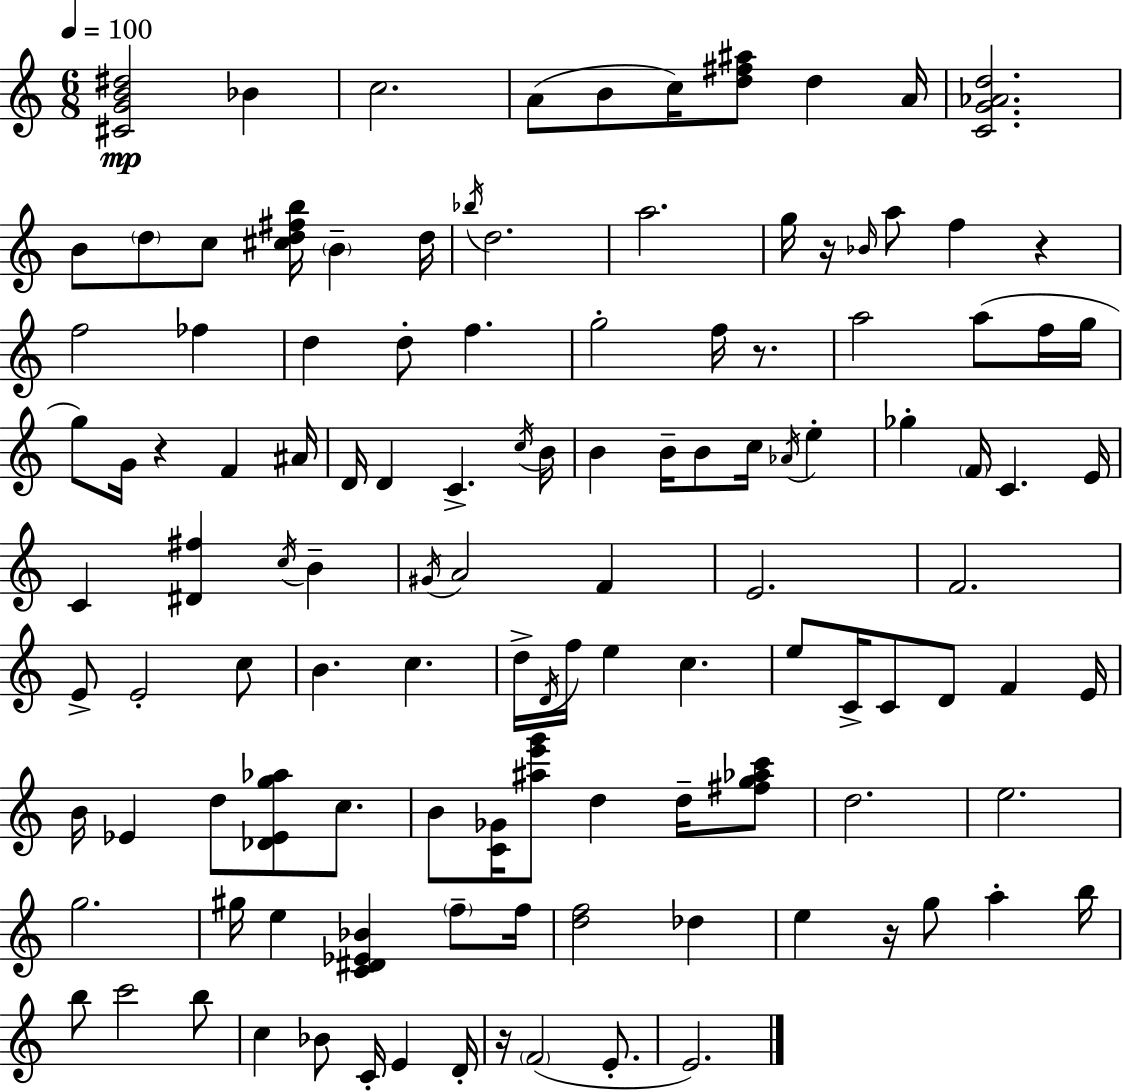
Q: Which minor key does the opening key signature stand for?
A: A minor